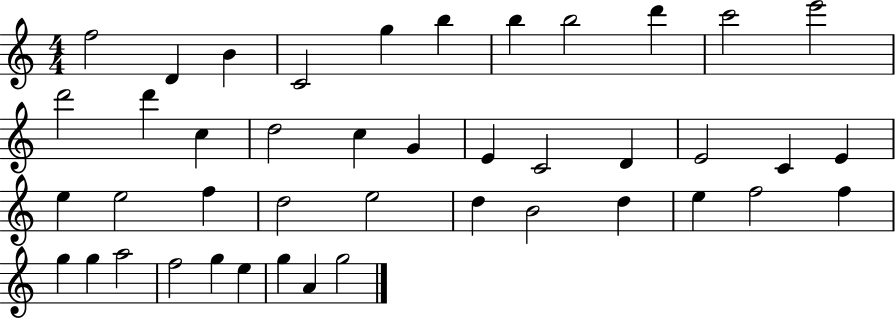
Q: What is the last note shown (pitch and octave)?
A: G5